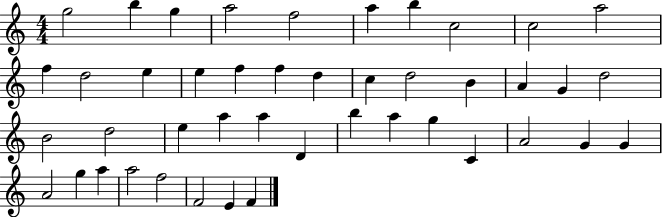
G5/h B5/q G5/q A5/h F5/h A5/q B5/q C5/h C5/h A5/h F5/q D5/h E5/q E5/q F5/q F5/q D5/q C5/q D5/h B4/q A4/q G4/q D5/h B4/h D5/h E5/q A5/q A5/q D4/q B5/q A5/q G5/q C4/q A4/h G4/q G4/q A4/h G5/q A5/q A5/h F5/h F4/h E4/q F4/q